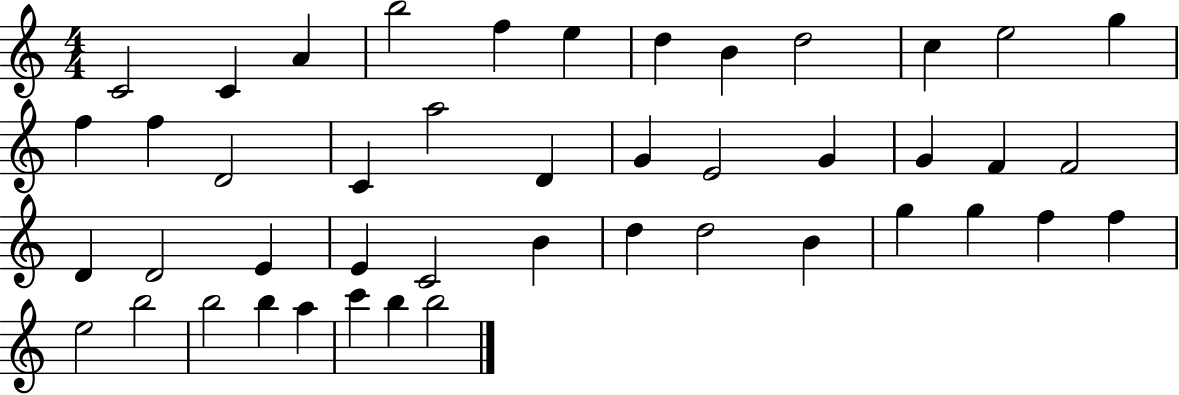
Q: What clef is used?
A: treble